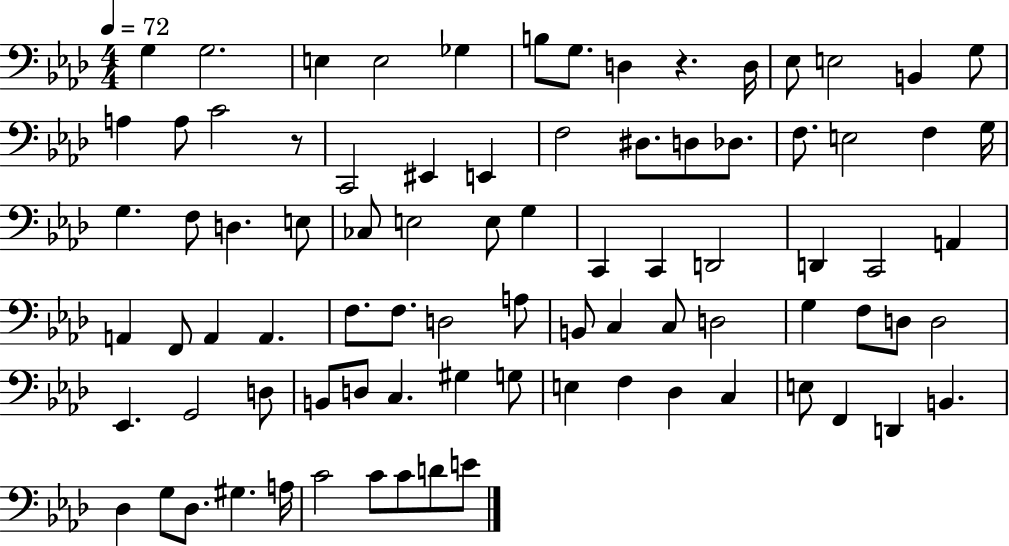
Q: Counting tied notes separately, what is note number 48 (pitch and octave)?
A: D3